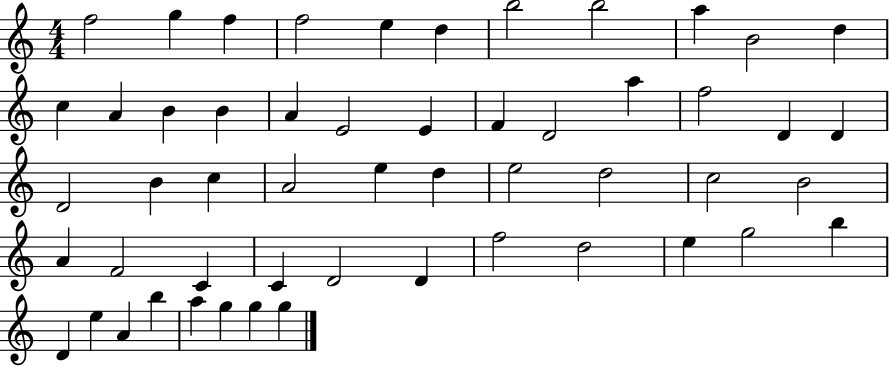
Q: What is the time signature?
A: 4/4